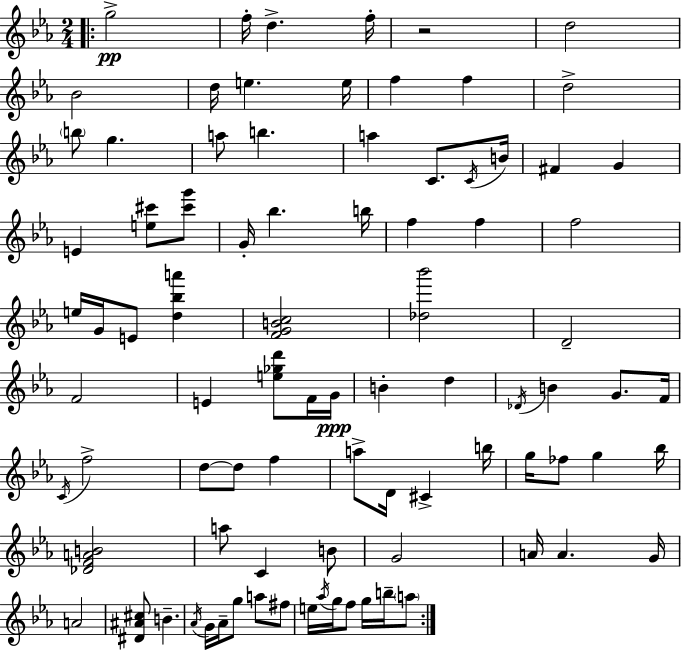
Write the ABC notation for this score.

X:1
T:
M:2/4
L:1/8
K:Cm
|: !pp!!accent!g4 | .f/2 !accent!d3 .f/2 | z4 | d4 |
B4 | d/2 =e3 =e/2 | f2 f2 | !accent!d4 |
=b g3 | =a =b3 | =a2 C3/2 {/C/2} =B/2 | ^F2 G2 |
=E2 [=e^c'] [^c'g'] | .G/2 b3 =b/2 | f2 f2 | f4 |
=e/2 G/2 =E [db=a']2 | [FG=Bc]4 | [_db']4 | !tenuto!D4 |
F4 | =E2 [=e_gd'] F/2 !ppp!=G/2 | .=B2 d2 | {/_D/2} =B2 G3/2 F/2 |
{/C/2} !accent!f4 | d- d f2 | !accent!=a D/2 !accent!^C2 =b/2 | g/2 _f g2 b/2 |
[_DF=A=B]4 | =a C2 =B | G4 | =A/2 =A3 G/2 |
=A4 | [^D^A^c] !tenuto!=B3 | {/A/2} G/2 !tenuto!A/2 g =a ^f | =e/2 {/a/2} g/2 f g/2 !tenuto!=b/2 =a :|